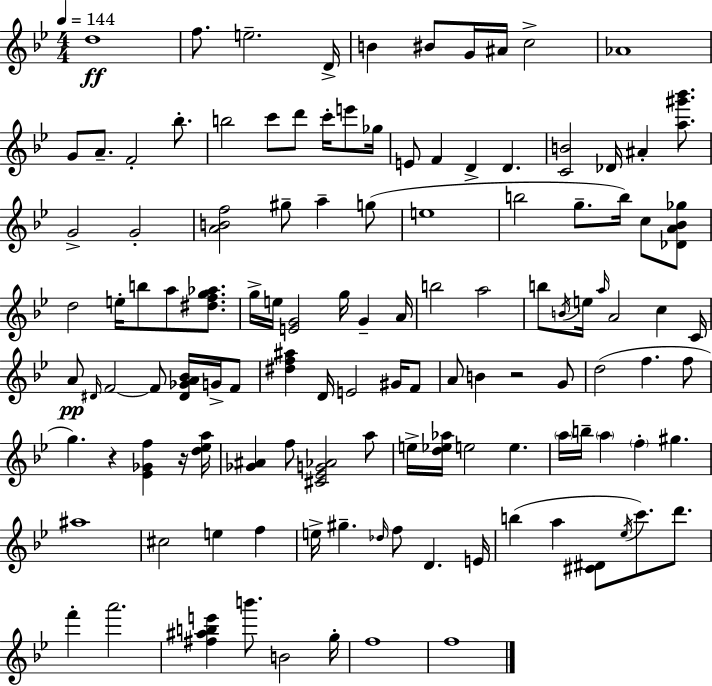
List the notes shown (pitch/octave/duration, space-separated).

D5/w F5/e. E5/h. D4/s B4/q B#4/e G4/s A#4/s C5/h Ab4/w G4/e A4/e. F4/h Bb5/e. B5/h C6/e D6/e C6/s E6/e Gb5/s E4/e F4/q D4/q D4/q. [C4,B4]/h Db4/s A#4/q [A5,G#6,Bb6]/e. G4/h G4/h [A4,B4,F5]/h G#5/e A5/q G5/e E5/w B5/h G5/e. B5/s C5/e [Db4,A4,Bb4,Gb5]/e D5/h E5/s B5/e A5/e [D#5,F5,G5,Ab5]/e. G5/s E5/s [E4,G4]/h G5/s G4/q A4/s B5/h A5/h B5/e {B4/s} E5/s {A5/s} A4/h C5/q C4/s A4/e {D#4/s} F4/h F4/e [D#4,Gb4,A4,Bb4]/s G4/s F4/e [D#5,F5,A#5]/q D4/s E4/h G#4/s F4/e A4/e B4/q R/h G4/e D5/h F5/q. F5/e G5/q. R/q [Eb4,Gb4,F5]/q R/s [D5,Eb5,A5]/s [Gb4,A#4]/q F5/e [C#4,Eb4,G4,Ab4]/h A5/e E5/s [D5,Eb5,Ab5]/s E5/h E5/q. A5/s B5/s A5/q F5/q G#5/q. A#5/w C#5/h E5/q F5/q E5/s G#5/q. {Db5/s} F5/e D4/q. E4/s B5/q A5/q [C#4,D#4]/e {Eb5/s} C6/e. D6/e. F6/q A6/h. [F#5,A#5,B5,E6]/q B6/e. B4/h G5/s F5/w F5/w